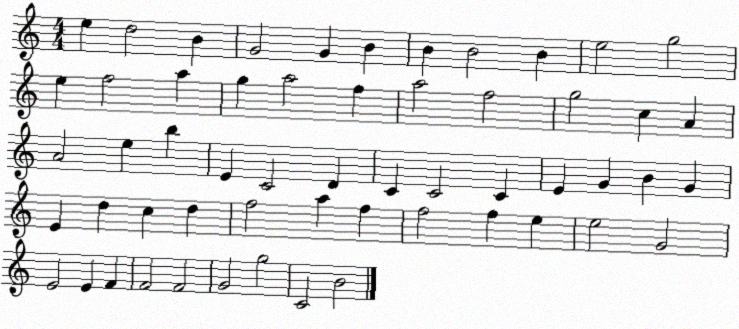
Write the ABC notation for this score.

X:1
T:
M:4/4
L:1/8
K:C
e2 d4 B2 | G4 G2 B2 | B2 B4 B2 | e4 g4 |
e2 f4 a2 | g2 a4 f2 | a4 f4 | g4 c2 A2 |
A4 e2 b2 | E2 C4 D2 | C2 C4 C2 | E2 G2 B2 G2 |
E2 d2 c2 d2 | f4 a2 f2 | f4 f2 e2 | e4 G4 |
E4 E2 F2 | F4 F4 | G4 g4 | C4 B4 |]